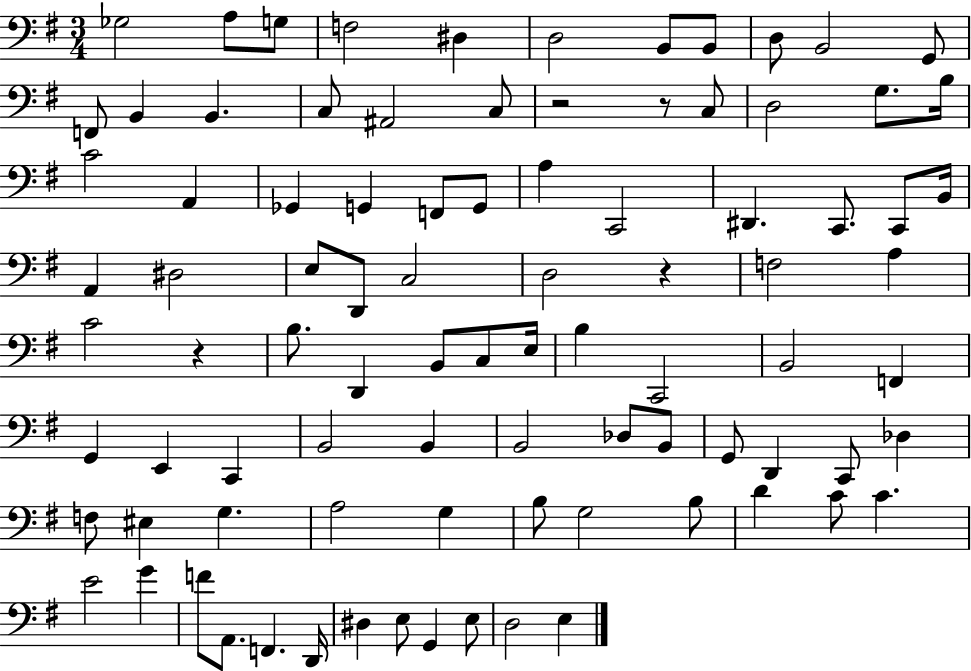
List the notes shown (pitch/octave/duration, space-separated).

Gb3/h A3/e G3/e F3/h D#3/q D3/h B2/e B2/e D3/e B2/h G2/e F2/e B2/q B2/q. C3/e A#2/h C3/e R/h R/e C3/e D3/h G3/e. B3/s C4/h A2/q Gb2/q G2/q F2/e G2/e A3/q C2/h D#2/q. C2/e. C2/e B2/s A2/q D#3/h E3/e D2/e C3/h D3/h R/q F3/h A3/q C4/h R/q B3/e. D2/q B2/e C3/e E3/s B3/q C2/h B2/h F2/q G2/q E2/q C2/q B2/h B2/q B2/h Db3/e B2/e G2/e D2/q C2/e Db3/q F3/e E#3/q G3/q. A3/h G3/q B3/e G3/h B3/e D4/q C4/e C4/q. E4/h G4/q F4/e A2/e. F2/q. D2/s D#3/q E3/e G2/q E3/e D3/h E3/q